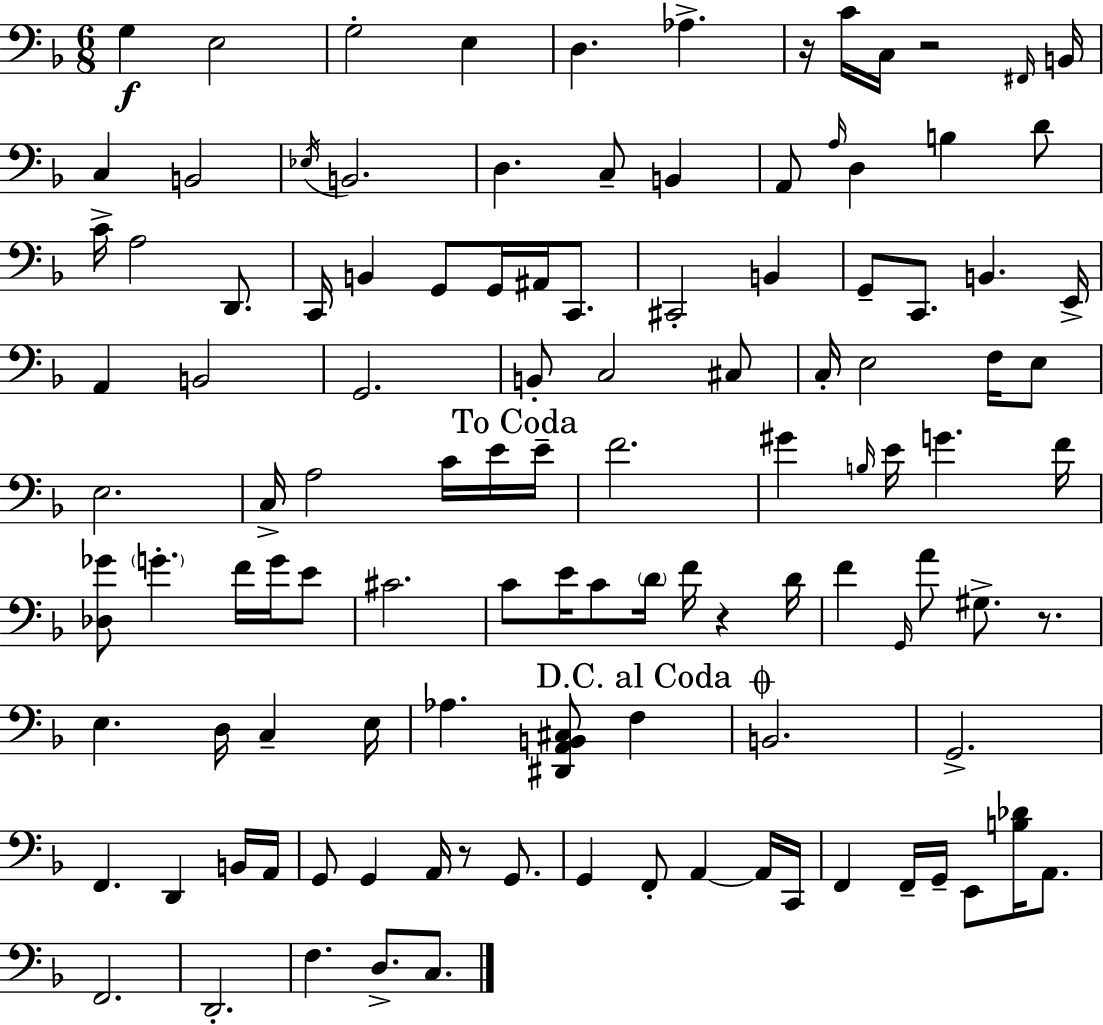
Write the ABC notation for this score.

X:1
T:
M:6/8
L:1/8
K:Dm clef=bass
!f!G,2 E,4 | .G,4 E,2 | D,3 !accent!_A,3 | z/2 C/2 C,/2 z4 {^F,,/2} =B,,/2 |
C,2 =B,,4 | {/_E,/2} =B,,6 | D,3 !tenuto!C, =B,,2 | A,, {A,/2} D,2 =B,2 D |
!accent!C/2 A,4 D,,3/2 | C,,/2 =B,,2 G,, G,,/2 ^A,,/2 C,,3/2 | .^C,,4 =B,,2 | !tenuto!G,, C,,3/2 =B,,3 !accent!E,,/2 |
A,,2 =B,,4 | G,,6 | .=B,, C,4 ^C, | .C,/2 E,4 F,/2 E, |
E,6 | !accent!C,/2 A,4 C/2 E/2 !tenuto!E/2 "^To Coda"| F6 | ^G2 {=B,/2} E/2 =G3 F/2 |
[_D,_G] .=G3 F/2 =G/2 E | ^C6 | C E/2 C D/2 F/2 z2 D/2 | F2 {G,,/2} A !accent!^G,3/2 z3/2 |
E,3 D,/2 !tenuto!C,2 E,/2 | _A,3 [^D,,=A,,=B,,^C,] F,2 "^D.C. al Coda"| !coda!=B,,6 | !accent!G,,6 |
F,,3 D,,2 =B,,/2 A,,/2 | G,, G,,2 A,,/2 z G,,3/2 | G,,2 .F,, A,,2- A,,/2 C,,/2 | F,,2 !tenuto!F,,/2 !tenuto!G,,/2 E,, [=B,_D]/2 A,,3/2 |
F,,6 | .D,,6 | F,3 !accent!D,3/2 C,3/2 |]